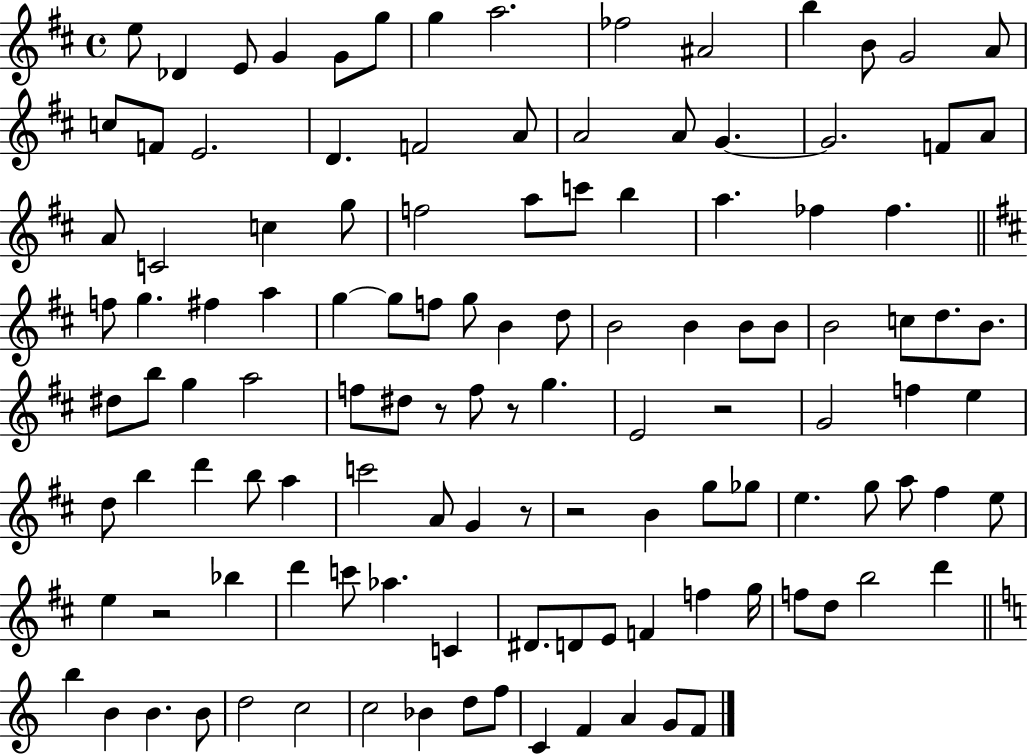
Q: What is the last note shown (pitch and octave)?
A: F4